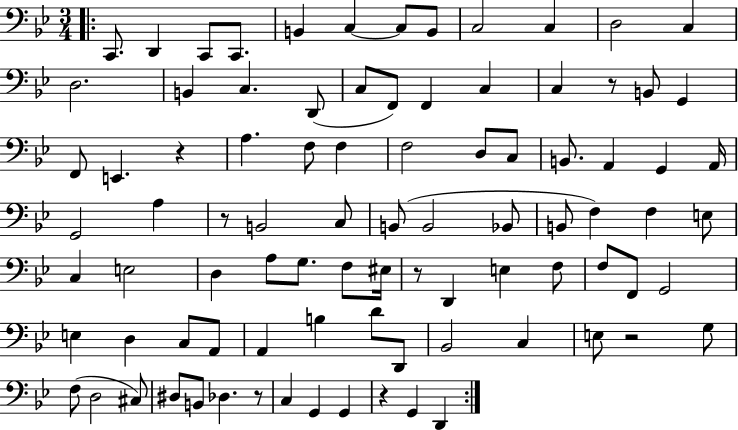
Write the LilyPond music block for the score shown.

{
  \clef bass
  \numericTimeSignature
  \time 3/4
  \key bes \major
  \repeat volta 2 { \bar ".|:" c,8. d,4 c,8 c,8. | b,4 c4~ c8 b,8 | c2 c4 | d2 c4 | \break d2. | b,4 c4. d,8( | c8 f,8) f,4 c4 | c4 r8 b,8 g,4 | \break f,8 e,4. r4 | a4. f8 f4 | f2 d8 c8 | b,8. a,4 g,4 a,16 | \break g,2 a4 | r8 b,2 c8 | b,8( b,2 bes,8 | b,8 f4) f4 e8 | \break c4 e2 | d4 a8 g8. f8 eis16 | r8 d,4 e4 f8 | f8 f,8 g,2 | \break e4 d4 c8 a,8 | a,4 b4 d'8 d,8 | bes,2 c4 | e8 r2 g8 | \break f8( d2 cis8) | dis8 b,8 des4. r8 | c4 g,4 g,4 | r4 g,4 d,4 | \break }
}